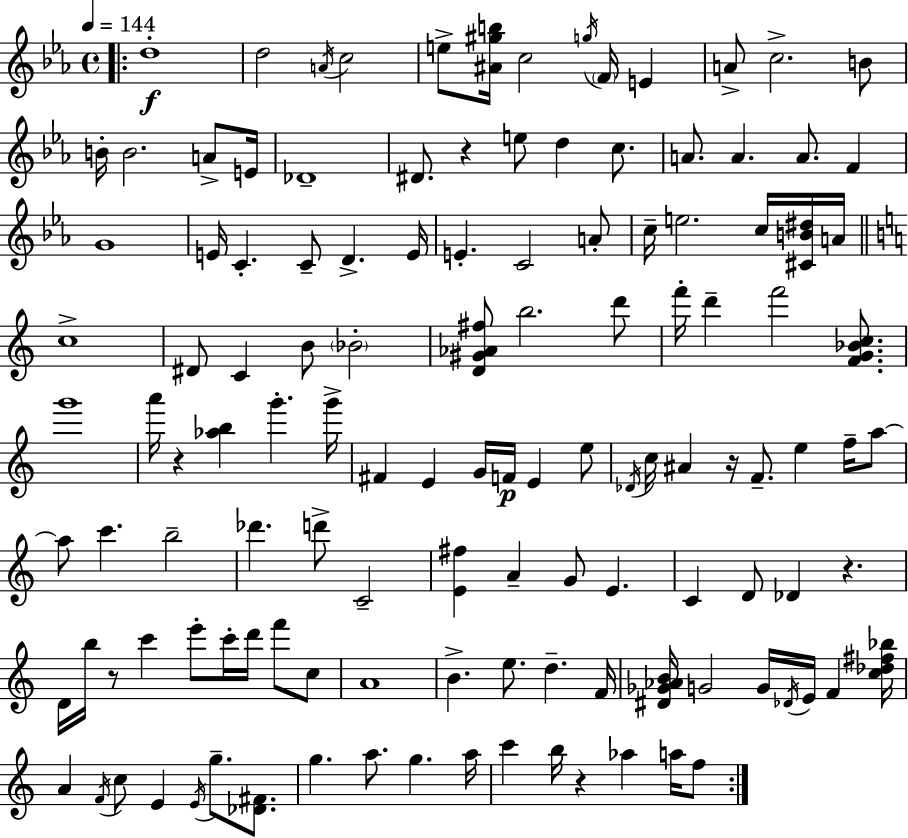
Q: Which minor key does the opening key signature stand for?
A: C minor